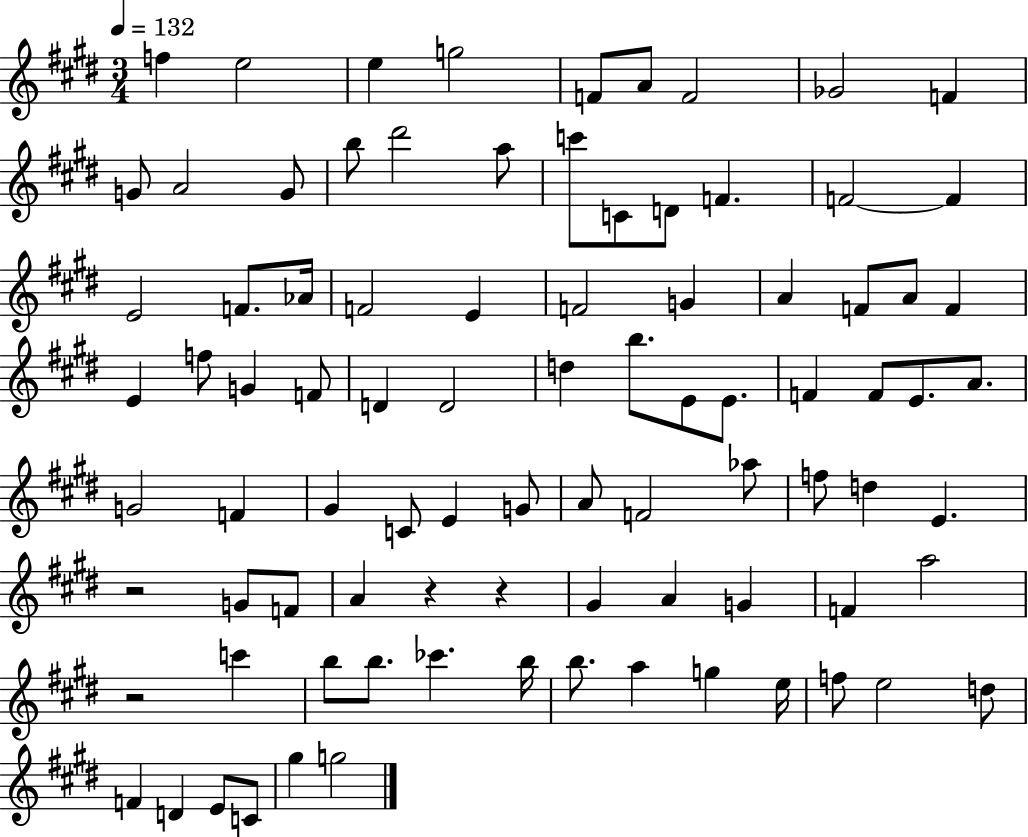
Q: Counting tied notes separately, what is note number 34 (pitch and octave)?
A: F5